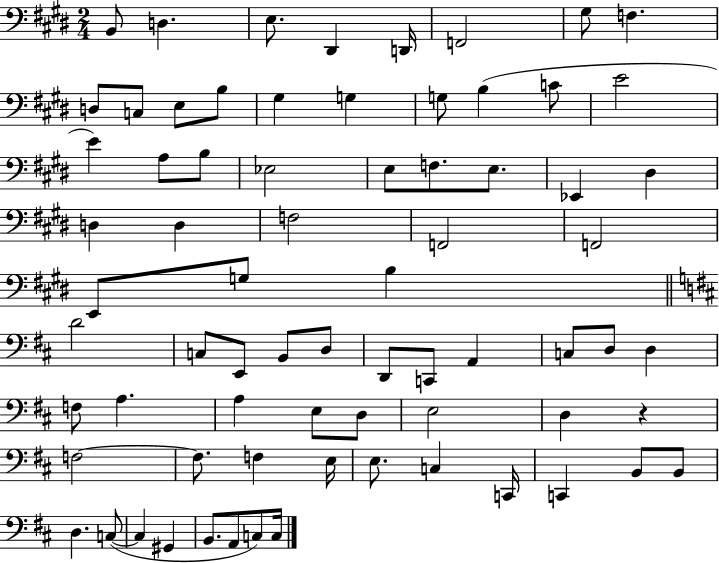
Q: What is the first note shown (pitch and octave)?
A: B2